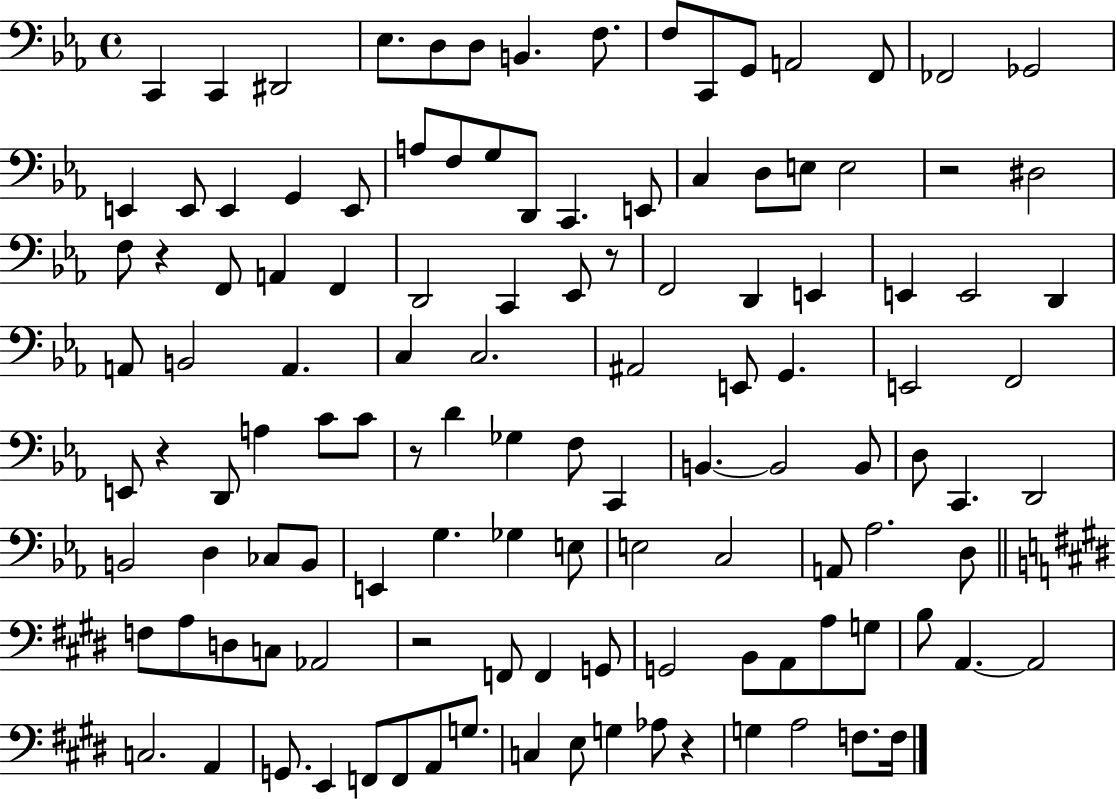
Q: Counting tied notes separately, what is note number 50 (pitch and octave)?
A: A#2